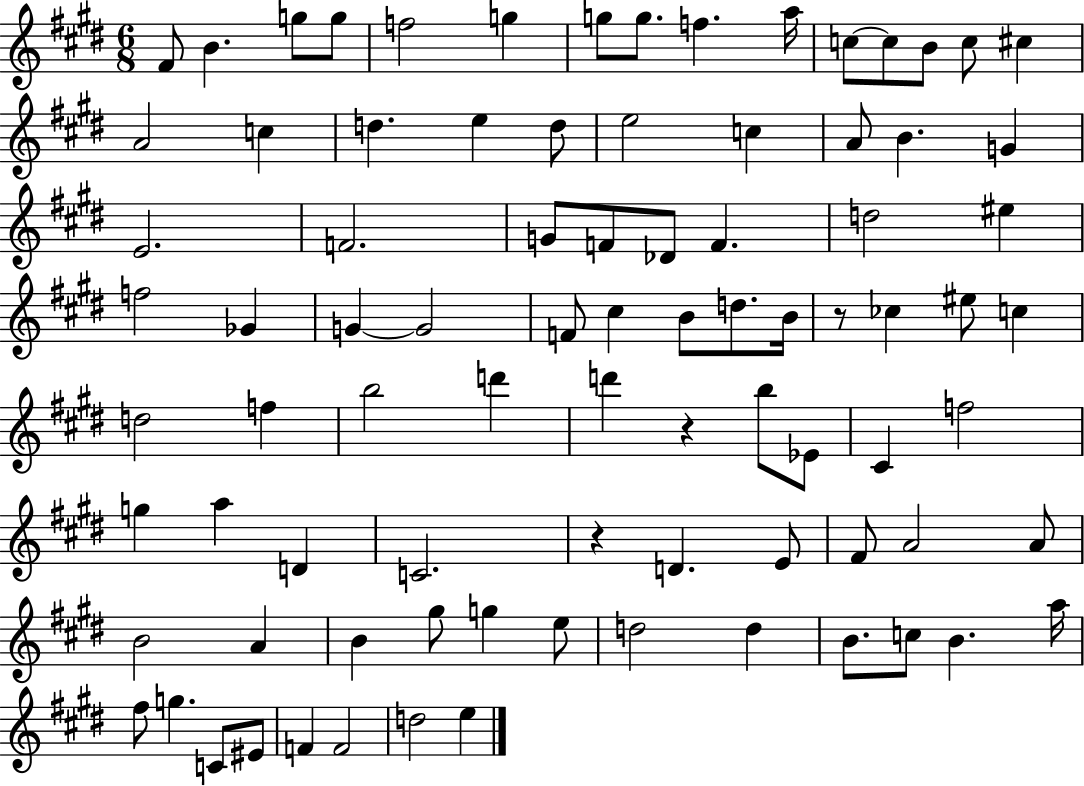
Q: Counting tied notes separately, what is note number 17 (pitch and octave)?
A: C5